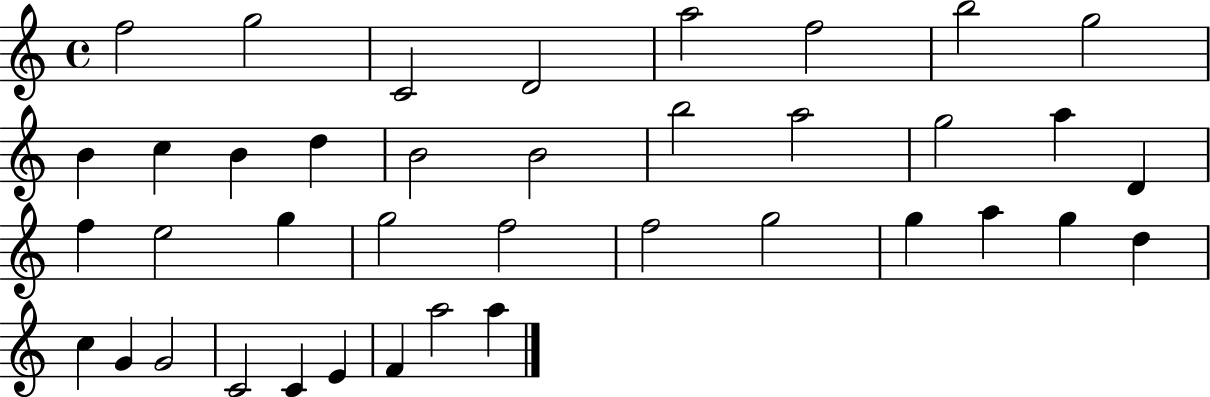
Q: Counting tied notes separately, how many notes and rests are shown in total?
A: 39